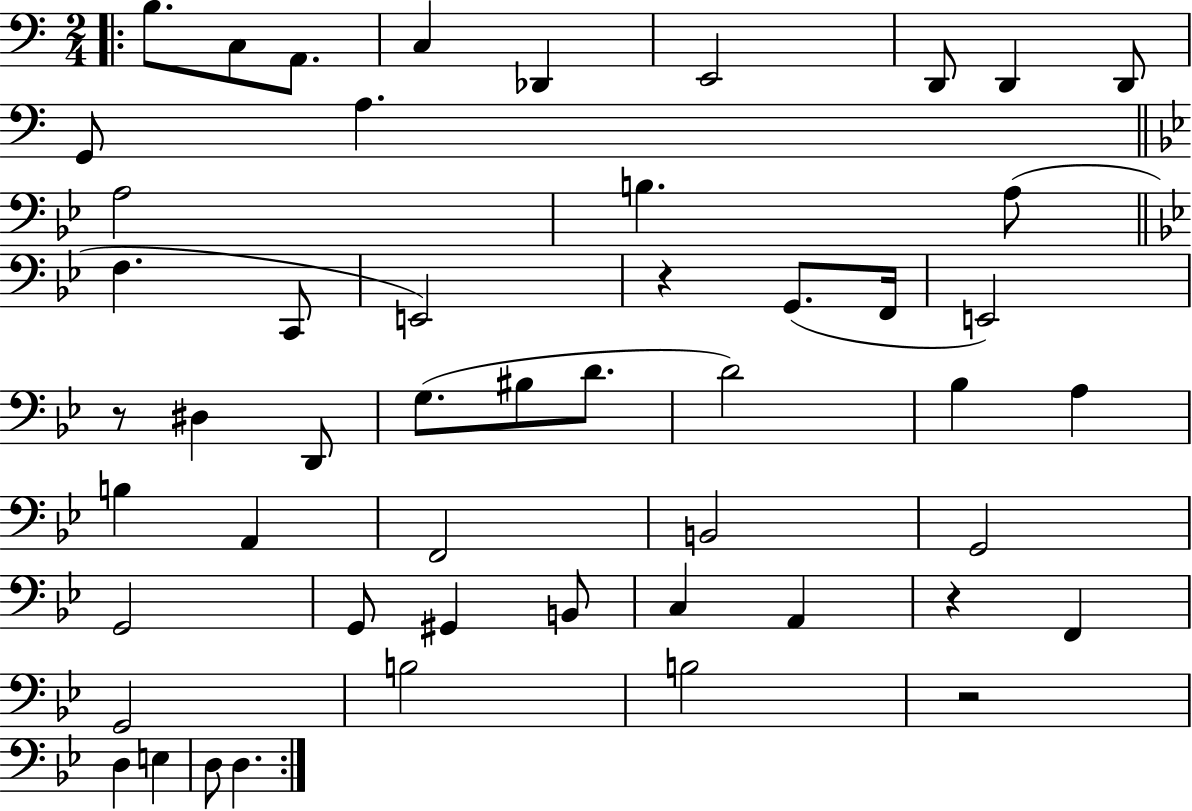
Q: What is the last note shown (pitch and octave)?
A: D3